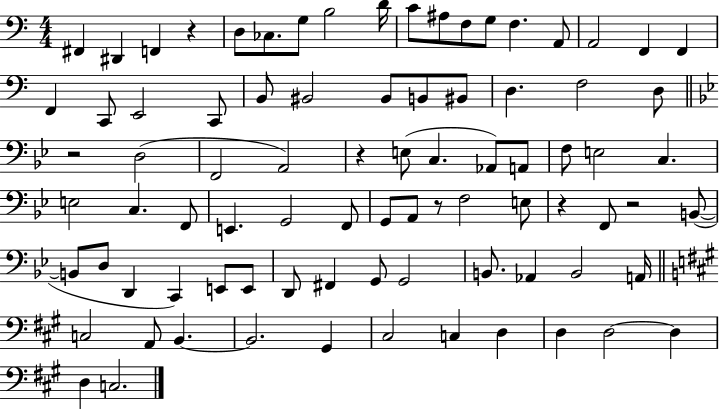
{
  \clef bass
  \numericTimeSignature
  \time 4/4
  \key c \major
  fis,4 dis,4 f,4 r4 | d8 ces8. g8 b2 d'16 | c'8 ais8 f8 g8 f4. a,8 | a,2 f,4 f,4 | \break f,4 c,8 e,2 c,8 | b,8 bis,2 bis,8 b,8 bis,8 | d4. f2 d8 | \bar "||" \break \key bes \major r2 d2( | f,2 a,2) | r4 e8( c4. aes,8) a,8 | f8 e2 c4. | \break e2 c4. f,8 | e,4. g,2 f,8 | g,8 a,8 r8 f2 e8 | r4 f,8 r2 b,8~( | \break b,8 d8 d,4 c,4) e,8 e,8 | d,8 fis,4 g,8 g,2 | b,8. aes,4 b,2 a,16 | \bar "||" \break \key a \major c2 a,8 b,4.~ | b,2. gis,4 | cis2 c4 d4 | d4 d2~ d4 | \break d4 c2. | \bar "|."
}